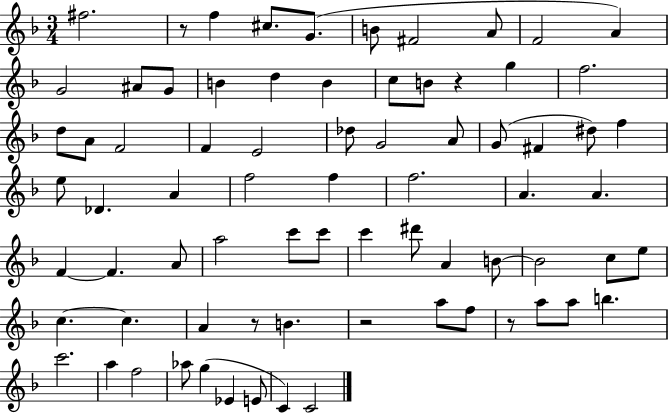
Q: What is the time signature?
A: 3/4